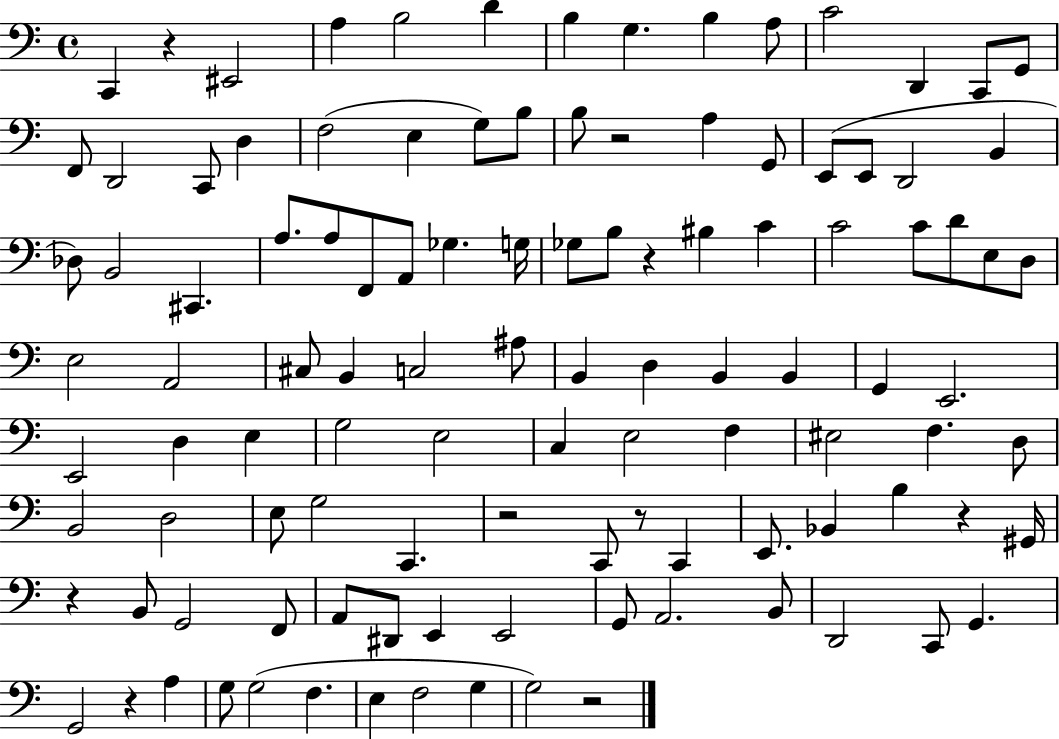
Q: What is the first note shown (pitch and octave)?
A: C2